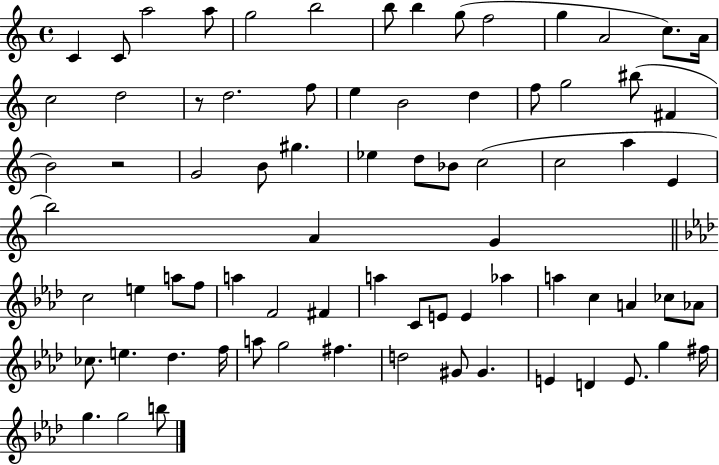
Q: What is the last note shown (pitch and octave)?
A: B5